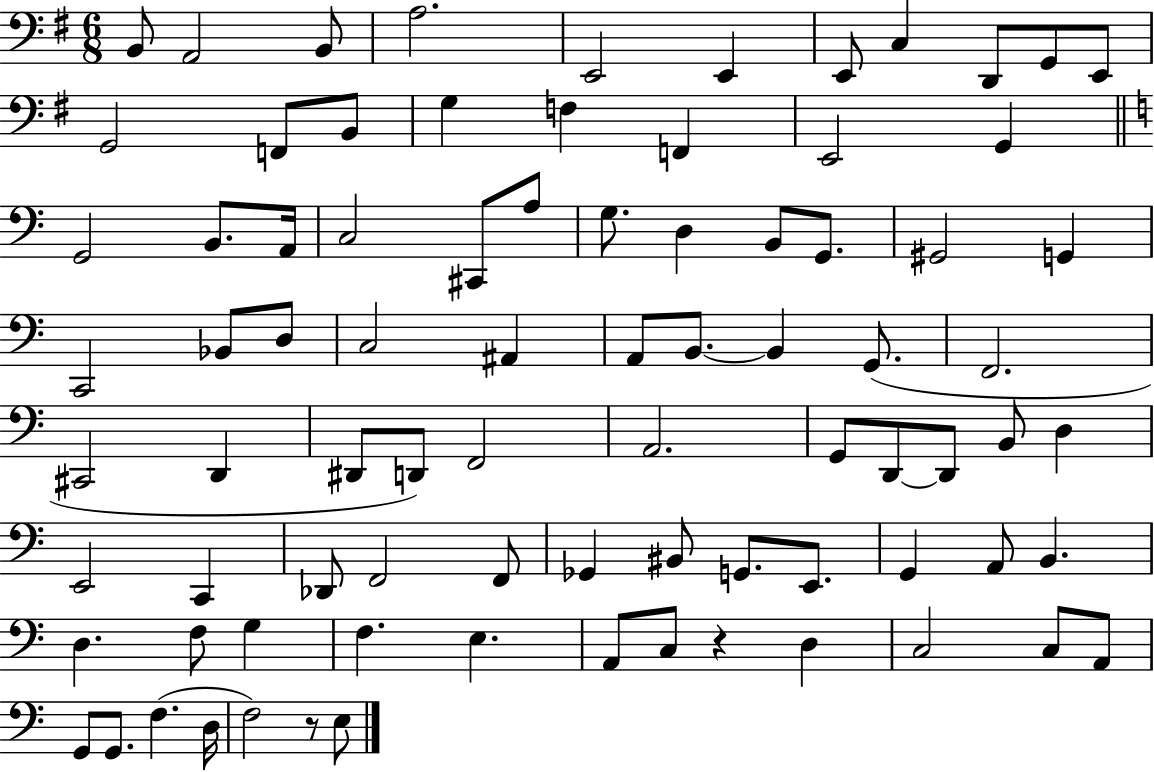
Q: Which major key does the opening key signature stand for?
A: G major